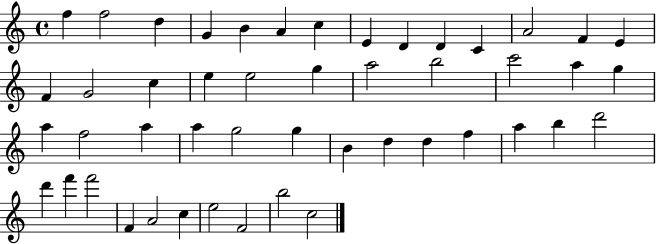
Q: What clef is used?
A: treble